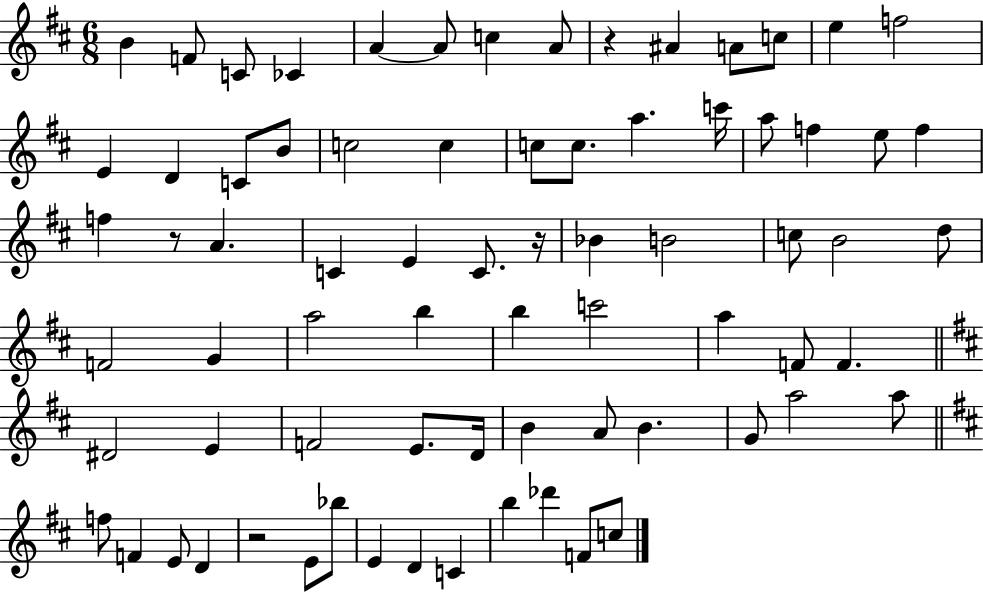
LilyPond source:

{
  \clef treble
  \numericTimeSignature
  \time 6/8
  \key d \major
  b'4 f'8 c'8 ces'4 | a'4~ a'8 c''4 a'8 | r4 ais'4 a'8 c''8 | e''4 f''2 | \break e'4 d'4 c'8 b'8 | c''2 c''4 | c''8 c''8. a''4. c'''16 | a''8 f''4 e''8 f''4 | \break f''4 r8 a'4. | c'4 e'4 c'8. r16 | bes'4 b'2 | c''8 b'2 d''8 | \break f'2 g'4 | a''2 b''4 | b''4 c'''2 | a''4 f'8 f'4. | \break \bar "||" \break \key d \major dis'2 e'4 | f'2 e'8. d'16 | b'4 a'8 b'4. | g'8 a''2 a''8 | \break \bar "||" \break \key d \major f''8 f'4 e'8 d'4 | r2 e'8 bes''8 | e'4 d'4 c'4 | b''4 des'''4 f'8 c''8 | \break \bar "|."
}